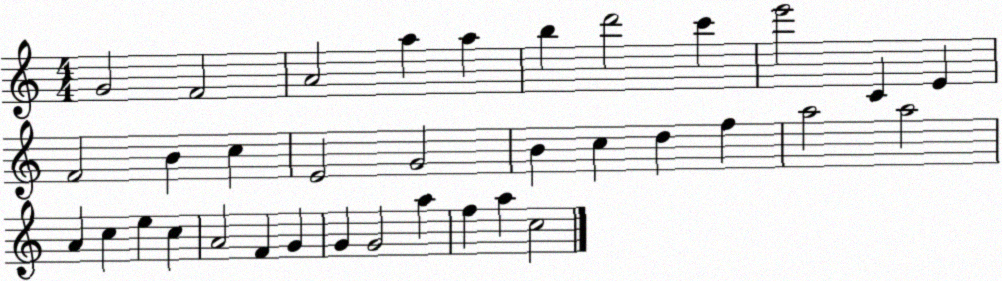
X:1
T:
M:4/4
L:1/8
K:C
G4 F4 | A4 a2 a2 | b2 d'4 c'2 | e'4 C2 E2 |
F4 B2 c2 | E4 G4 | B2 c2 d2 f2 | a4 a4 |
A2 c2 e2 c2 | A4 F2 G2 | G2 G4 a2 | f2 a2 c4 |]